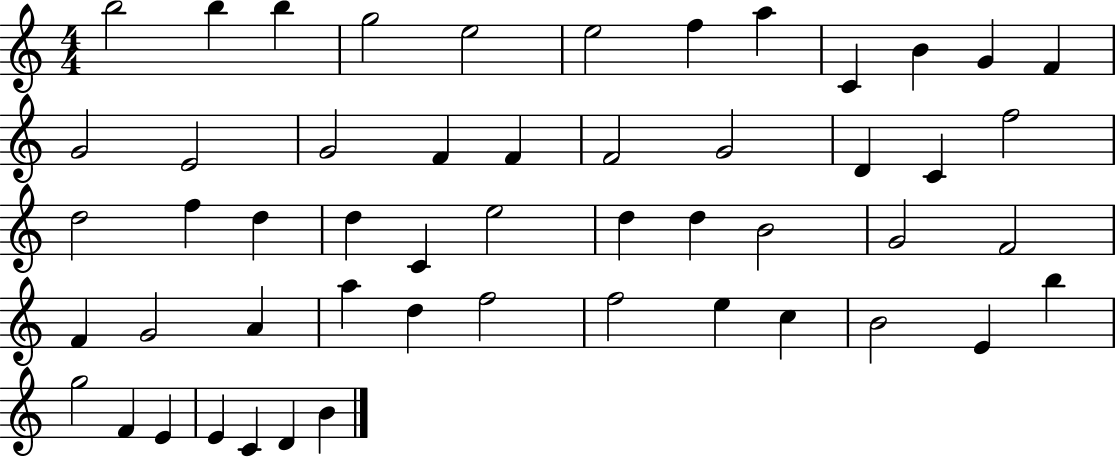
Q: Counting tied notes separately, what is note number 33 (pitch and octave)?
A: F4